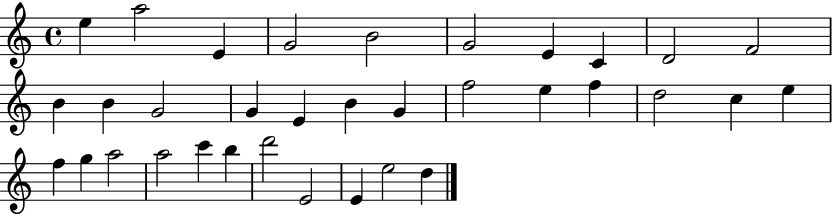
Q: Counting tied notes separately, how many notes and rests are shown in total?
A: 34